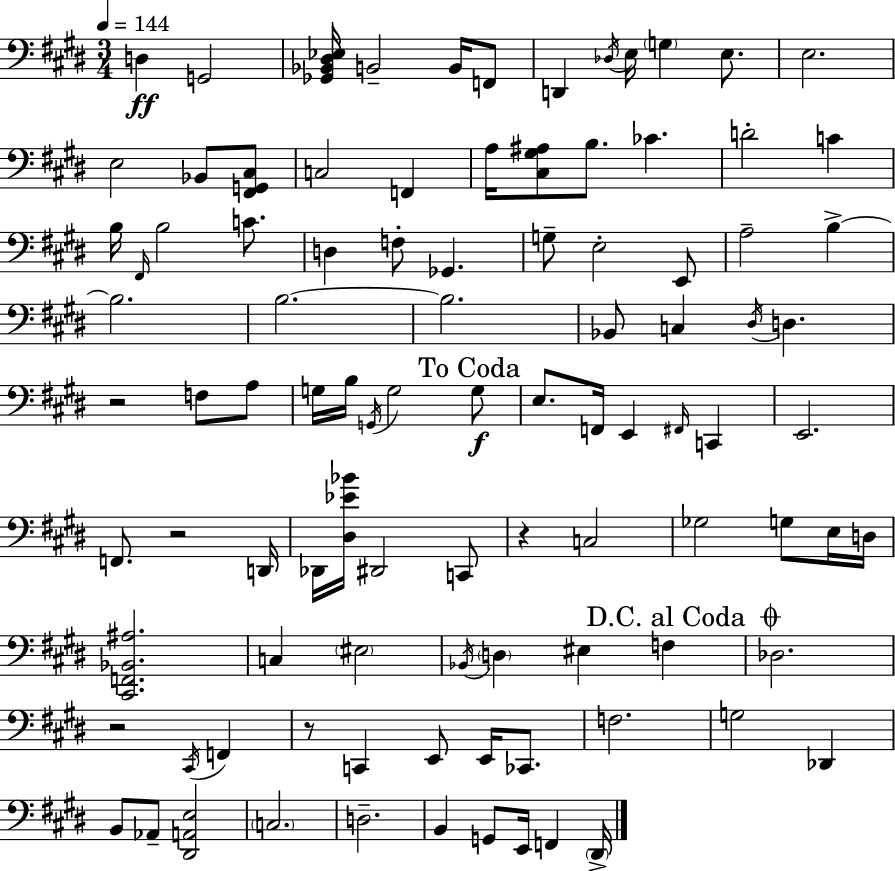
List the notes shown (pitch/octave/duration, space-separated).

D3/q G2/h [Gb2,Bb2,D#3,Eb3]/s B2/h B2/s F2/e D2/q {Db3/s} E3/s G3/q E3/e. E3/h. E3/h Bb2/e [F#2,G2,C#3]/e C3/h F2/q A3/s [C#3,G#3,A#3]/e B3/e. Cb4/q. D4/h C4/q B3/s {F#2/s} B3/h C4/e. D3/q F3/e Gb2/q. G3/e E3/h E2/e A3/h B3/q B3/h. B3/h. B3/h. Bb2/e C3/q {D#3/s} D3/q. R/h F3/e A3/e G3/s B3/s {G2/s} G3/h G3/e E3/e. F2/s E2/q {F#2/s} C2/q E2/h. F2/e. R/h D2/s Db2/s [D#3,Eb4,Bb4]/s D#2/h C2/e R/q C3/h Gb3/h G3/e E3/s D3/s [C#2,F2,Bb2,A#3]/h. C3/q E#3/h {Bb2/s} D3/q E#3/q F3/q Db3/h. R/h {C#2/s} F2/q R/e C2/q E2/e E2/s Cb2/e. F3/h. G3/h Db2/q B2/e Ab2/e [D#2,A2,E3]/h C3/h. D3/h. B2/q G2/e E2/s F2/q D#2/s